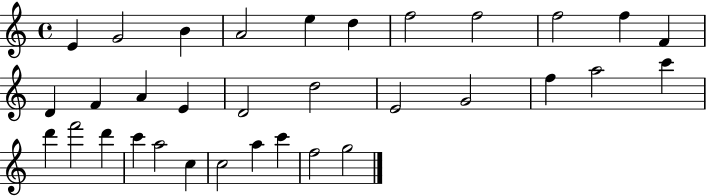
X:1
T:
M:C
L:1/8
K:C
E2 G4 B2 | A4 e2 d2 | f4 f4 | f4 f2 F2 |
D2 F2 A2 E2 | D4 d4 | E4 G4 | f2 a4 c'2 |
d'2 f'4 d'2 | c'2 a4 c2 | c4 a2 c'2 | f4 g4 |]